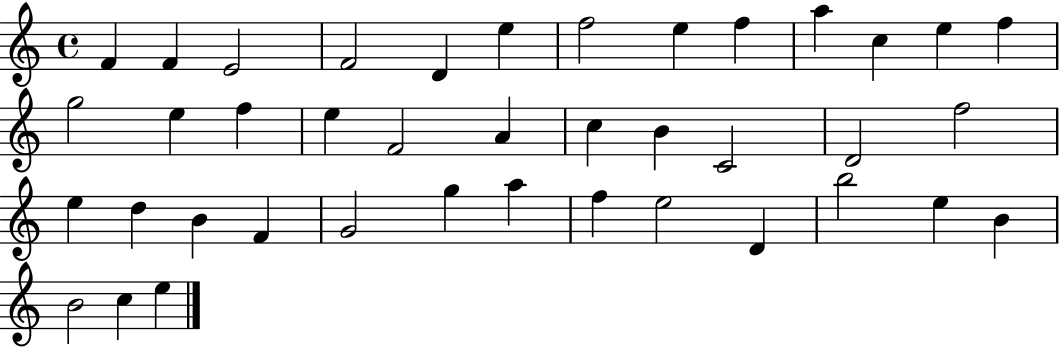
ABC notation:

X:1
T:
M:C
L:1/8
K:C
F2 F2 E4 | F4 D2 e2 | f4 e2 f2 | a2 c2 e2 f2 |
g4 e2 f2 | e2 F4 A2 | c2 B2 C4 | D4 f4 |
e2 d2 B2 F2 | G4 g2 a2 | f2 e4 D2 | b4 e2 B2 |
B4 c2 e2 |]